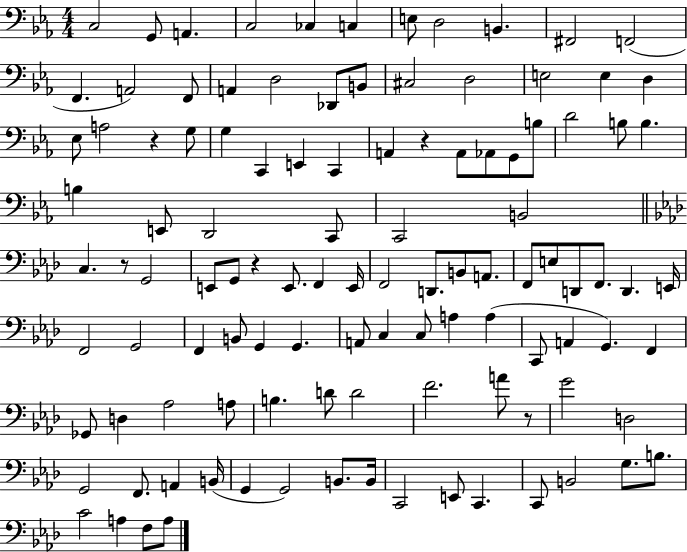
C3/h G2/e A2/q. C3/h Cb3/q C3/q E3/e D3/h B2/q. F#2/h F2/h F2/q. A2/h F2/e A2/q D3/h Db2/e B2/e C#3/h D3/h E3/h E3/q D3/q Eb3/e A3/h R/q G3/e G3/q C2/q E2/q C2/q A2/q R/q A2/e Ab2/e G2/e B3/e D4/h B3/e B3/q. B3/q E2/e D2/h C2/e C2/h B2/h C3/q. R/e G2/h E2/e G2/e R/q E2/e. F2/q E2/s F2/h D2/e. B2/e A2/e. F2/e E3/e D2/e F2/e. D2/q. E2/s F2/h G2/h F2/q B2/e G2/q G2/q. A2/e C3/q C3/e A3/q A3/q C2/e A2/q G2/q. F2/q Gb2/e D3/q Ab3/h A3/e B3/q. D4/e D4/h F4/h. A4/e R/e G4/h D3/h G2/h F2/e. A2/q B2/s G2/q G2/h B2/e. B2/s C2/h E2/e C2/q. C2/e B2/h G3/e. B3/e. C4/h A3/q F3/e A3/e